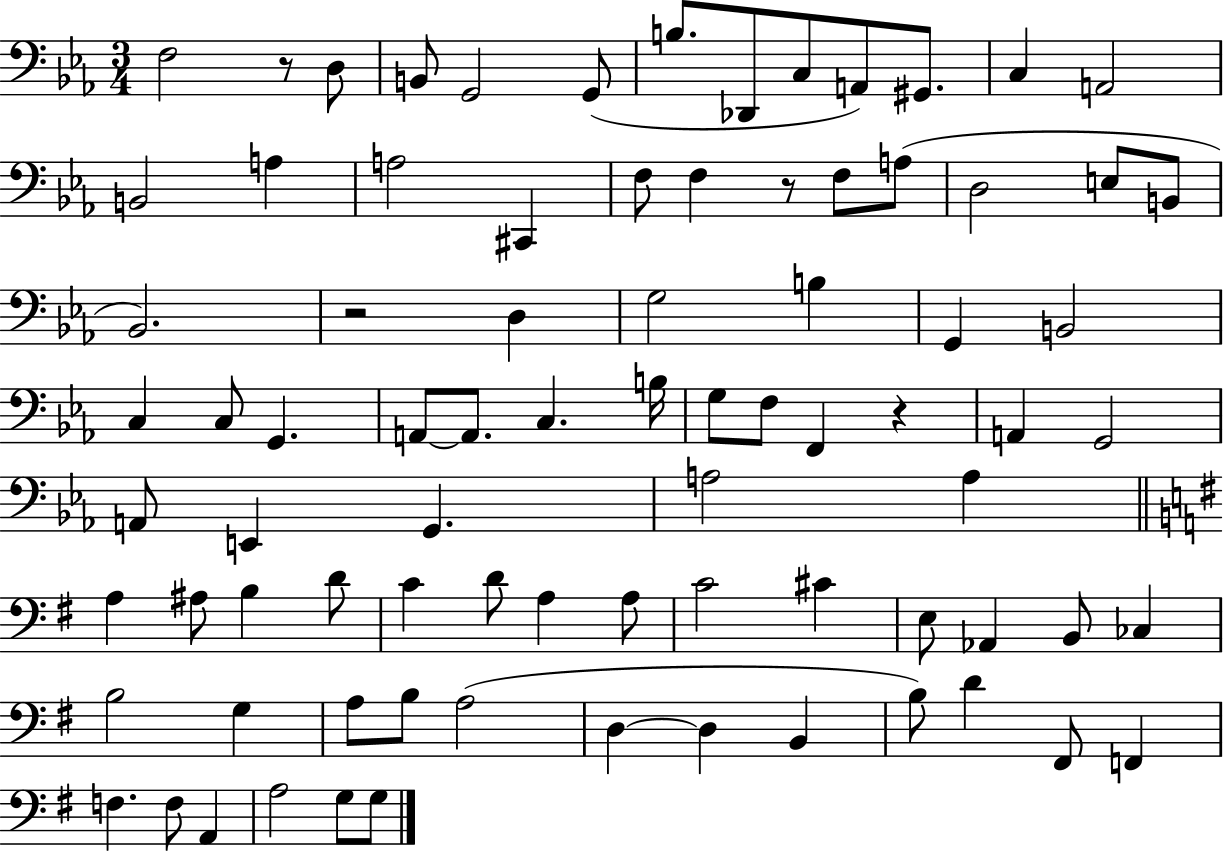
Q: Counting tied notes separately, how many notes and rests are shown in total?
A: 82